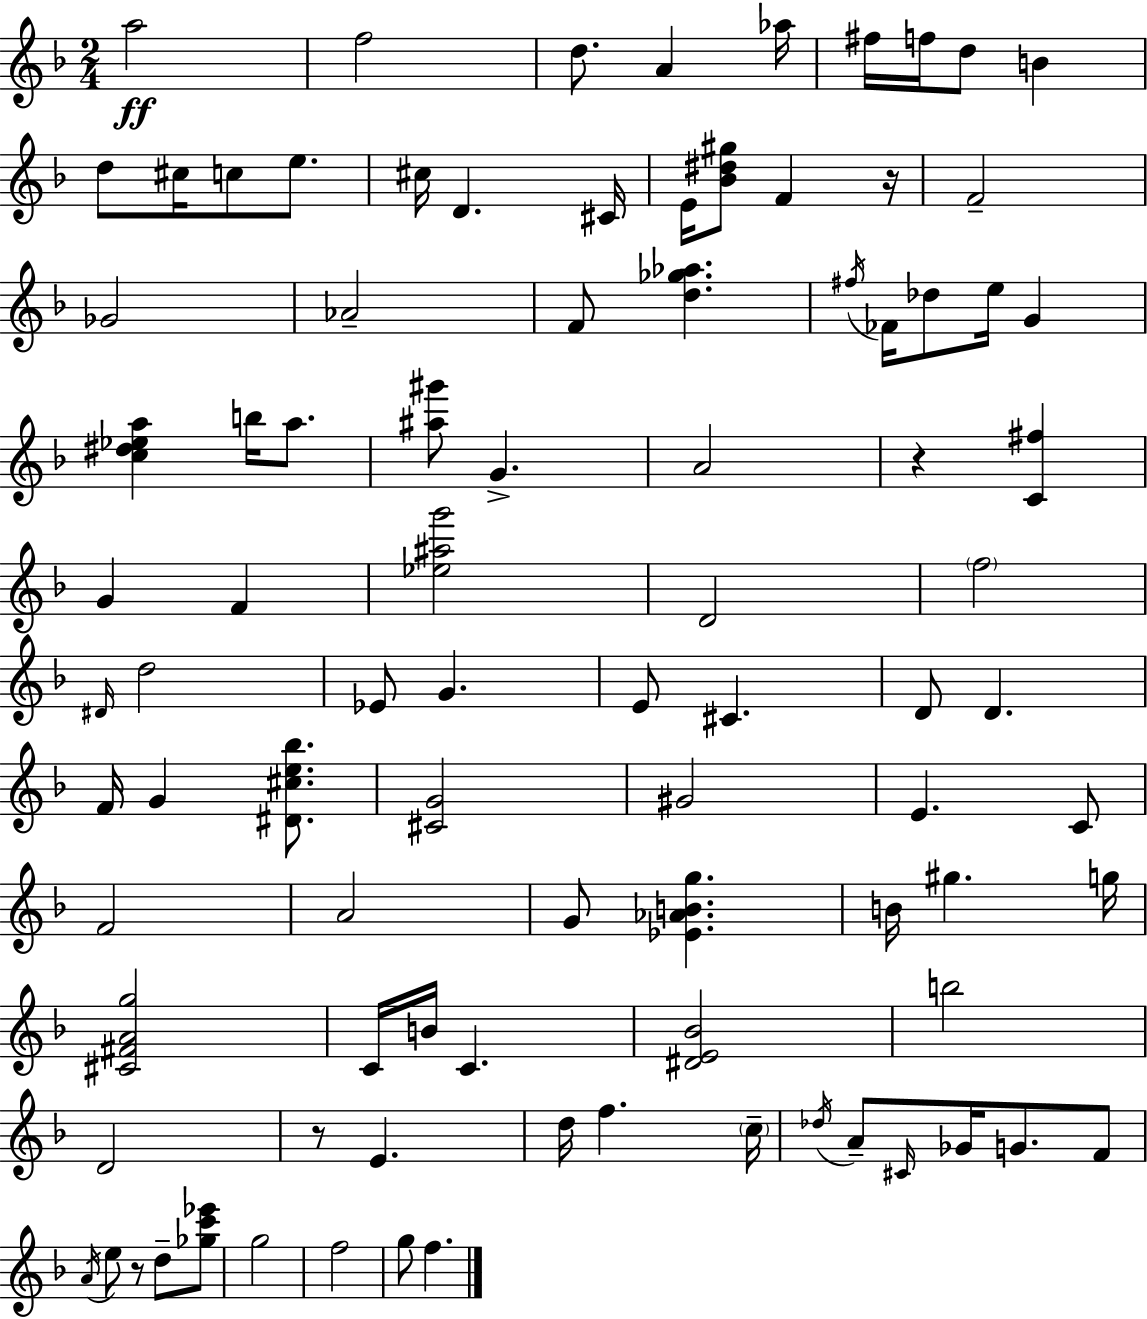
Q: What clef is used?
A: treble